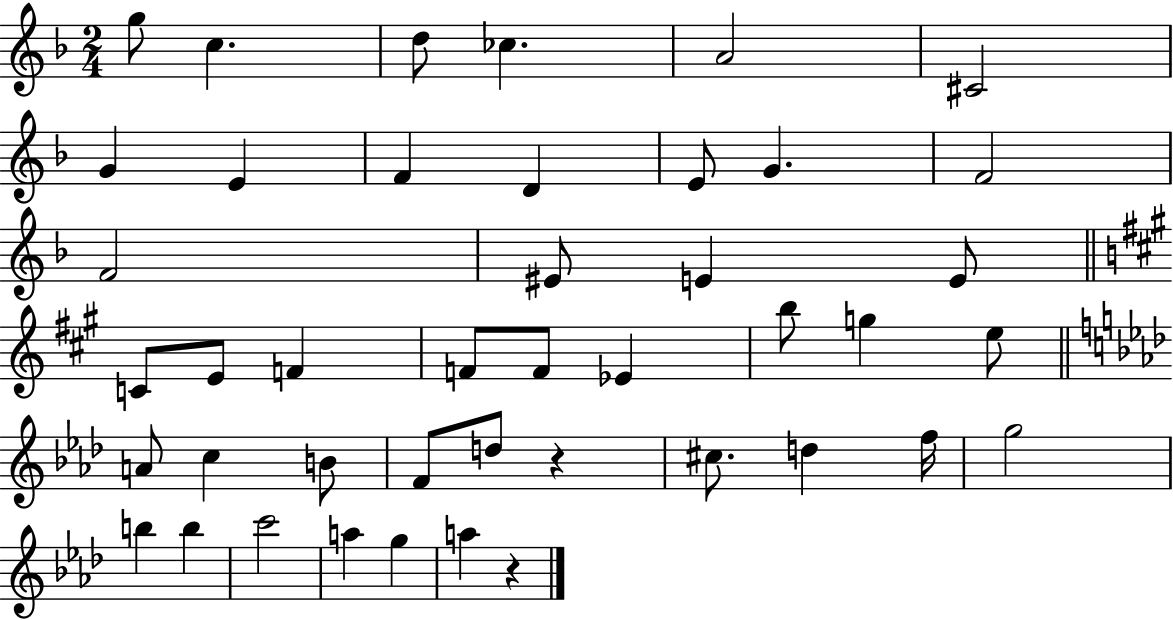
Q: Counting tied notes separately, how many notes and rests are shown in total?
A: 43